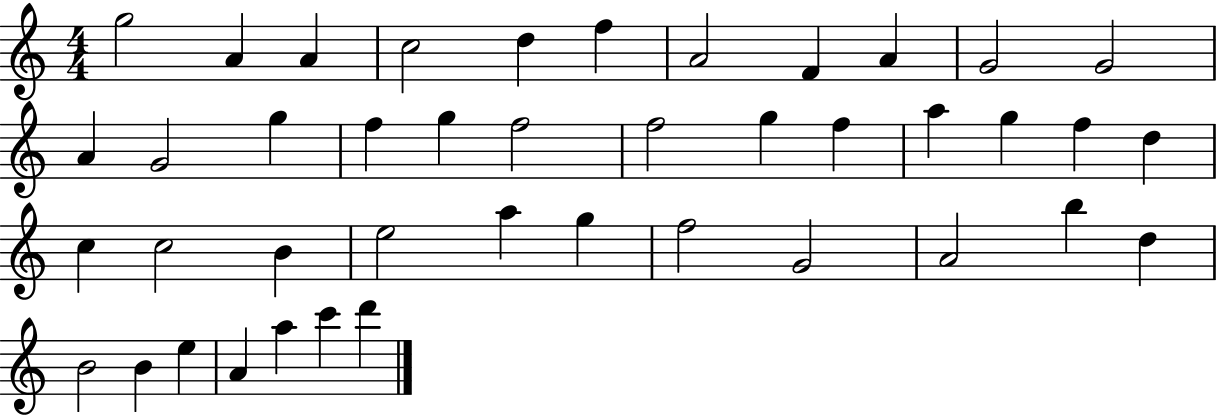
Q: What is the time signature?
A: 4/4